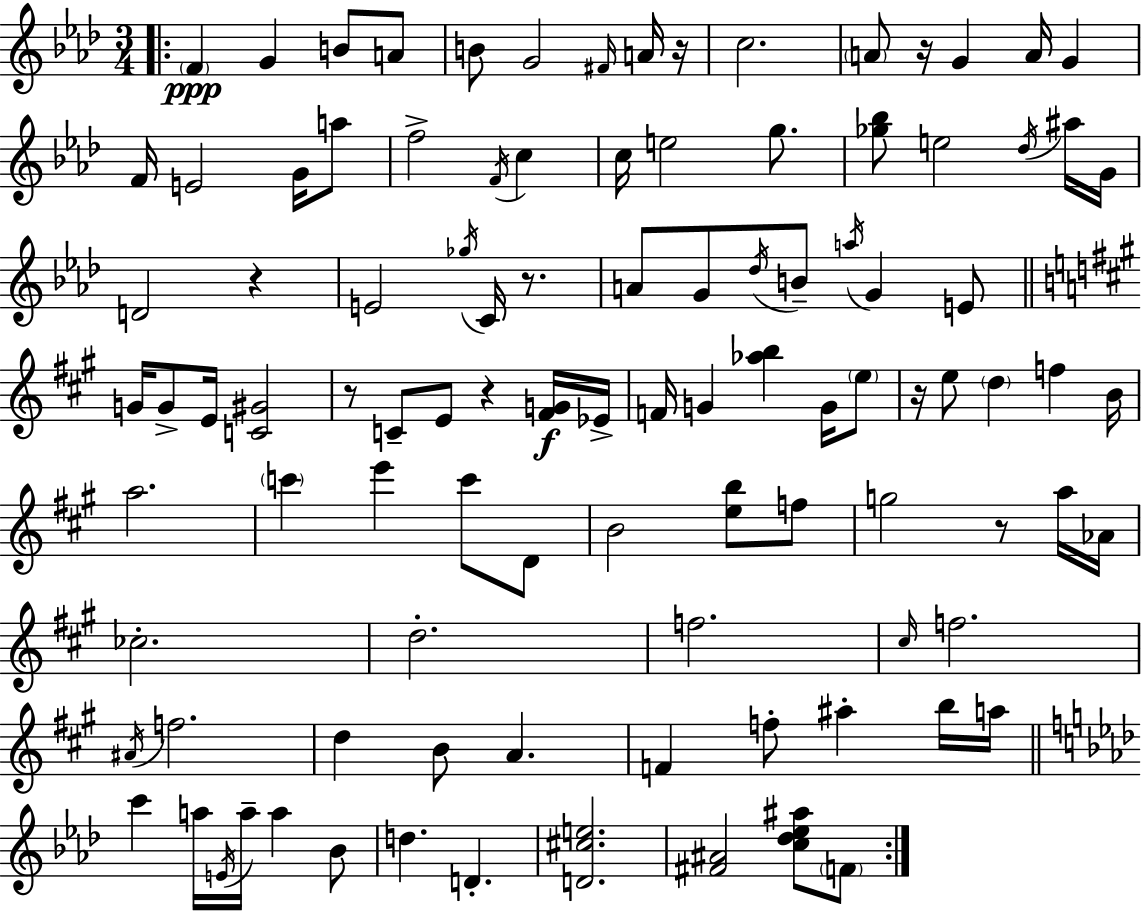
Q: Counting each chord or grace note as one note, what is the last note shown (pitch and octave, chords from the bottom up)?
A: F4